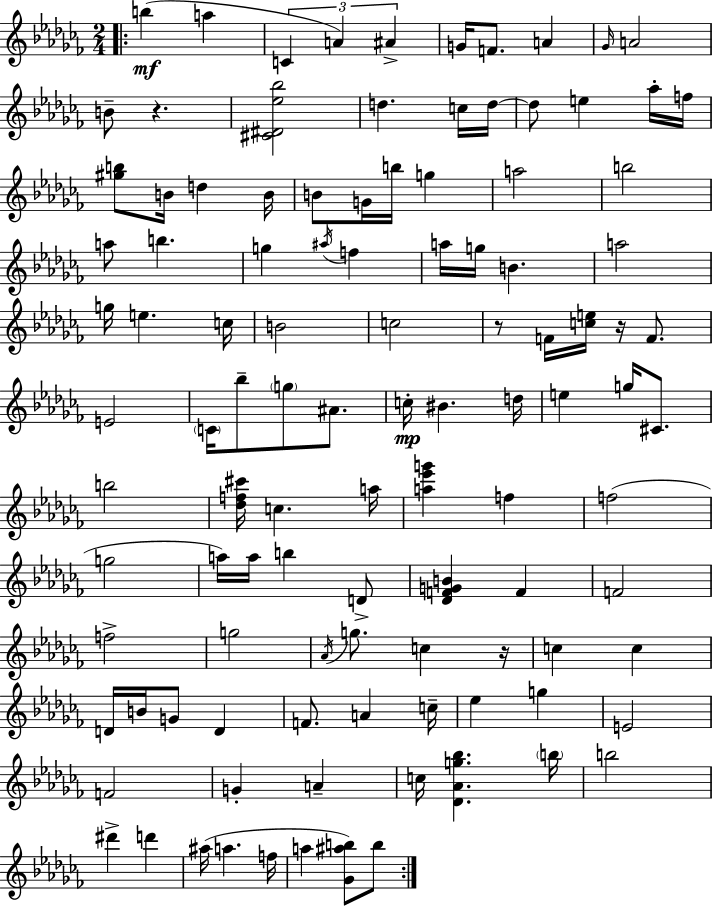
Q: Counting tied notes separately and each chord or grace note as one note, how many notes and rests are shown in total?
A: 108